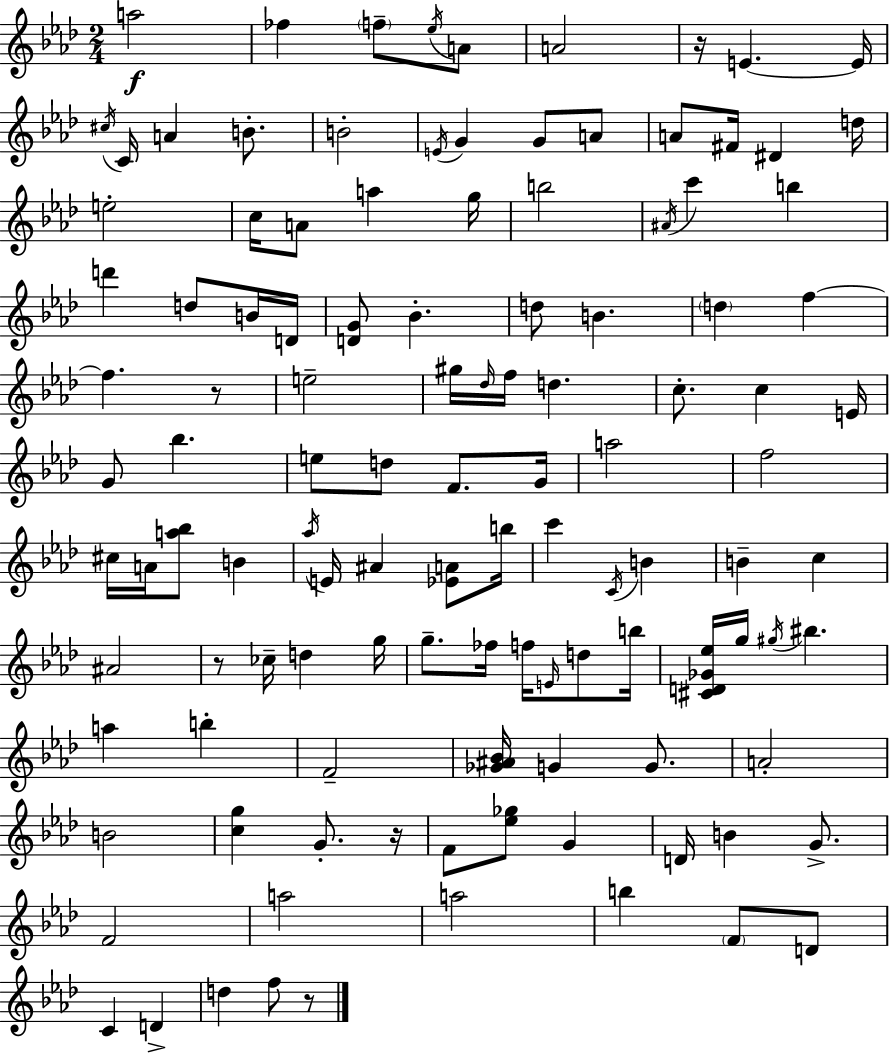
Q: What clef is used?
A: treble